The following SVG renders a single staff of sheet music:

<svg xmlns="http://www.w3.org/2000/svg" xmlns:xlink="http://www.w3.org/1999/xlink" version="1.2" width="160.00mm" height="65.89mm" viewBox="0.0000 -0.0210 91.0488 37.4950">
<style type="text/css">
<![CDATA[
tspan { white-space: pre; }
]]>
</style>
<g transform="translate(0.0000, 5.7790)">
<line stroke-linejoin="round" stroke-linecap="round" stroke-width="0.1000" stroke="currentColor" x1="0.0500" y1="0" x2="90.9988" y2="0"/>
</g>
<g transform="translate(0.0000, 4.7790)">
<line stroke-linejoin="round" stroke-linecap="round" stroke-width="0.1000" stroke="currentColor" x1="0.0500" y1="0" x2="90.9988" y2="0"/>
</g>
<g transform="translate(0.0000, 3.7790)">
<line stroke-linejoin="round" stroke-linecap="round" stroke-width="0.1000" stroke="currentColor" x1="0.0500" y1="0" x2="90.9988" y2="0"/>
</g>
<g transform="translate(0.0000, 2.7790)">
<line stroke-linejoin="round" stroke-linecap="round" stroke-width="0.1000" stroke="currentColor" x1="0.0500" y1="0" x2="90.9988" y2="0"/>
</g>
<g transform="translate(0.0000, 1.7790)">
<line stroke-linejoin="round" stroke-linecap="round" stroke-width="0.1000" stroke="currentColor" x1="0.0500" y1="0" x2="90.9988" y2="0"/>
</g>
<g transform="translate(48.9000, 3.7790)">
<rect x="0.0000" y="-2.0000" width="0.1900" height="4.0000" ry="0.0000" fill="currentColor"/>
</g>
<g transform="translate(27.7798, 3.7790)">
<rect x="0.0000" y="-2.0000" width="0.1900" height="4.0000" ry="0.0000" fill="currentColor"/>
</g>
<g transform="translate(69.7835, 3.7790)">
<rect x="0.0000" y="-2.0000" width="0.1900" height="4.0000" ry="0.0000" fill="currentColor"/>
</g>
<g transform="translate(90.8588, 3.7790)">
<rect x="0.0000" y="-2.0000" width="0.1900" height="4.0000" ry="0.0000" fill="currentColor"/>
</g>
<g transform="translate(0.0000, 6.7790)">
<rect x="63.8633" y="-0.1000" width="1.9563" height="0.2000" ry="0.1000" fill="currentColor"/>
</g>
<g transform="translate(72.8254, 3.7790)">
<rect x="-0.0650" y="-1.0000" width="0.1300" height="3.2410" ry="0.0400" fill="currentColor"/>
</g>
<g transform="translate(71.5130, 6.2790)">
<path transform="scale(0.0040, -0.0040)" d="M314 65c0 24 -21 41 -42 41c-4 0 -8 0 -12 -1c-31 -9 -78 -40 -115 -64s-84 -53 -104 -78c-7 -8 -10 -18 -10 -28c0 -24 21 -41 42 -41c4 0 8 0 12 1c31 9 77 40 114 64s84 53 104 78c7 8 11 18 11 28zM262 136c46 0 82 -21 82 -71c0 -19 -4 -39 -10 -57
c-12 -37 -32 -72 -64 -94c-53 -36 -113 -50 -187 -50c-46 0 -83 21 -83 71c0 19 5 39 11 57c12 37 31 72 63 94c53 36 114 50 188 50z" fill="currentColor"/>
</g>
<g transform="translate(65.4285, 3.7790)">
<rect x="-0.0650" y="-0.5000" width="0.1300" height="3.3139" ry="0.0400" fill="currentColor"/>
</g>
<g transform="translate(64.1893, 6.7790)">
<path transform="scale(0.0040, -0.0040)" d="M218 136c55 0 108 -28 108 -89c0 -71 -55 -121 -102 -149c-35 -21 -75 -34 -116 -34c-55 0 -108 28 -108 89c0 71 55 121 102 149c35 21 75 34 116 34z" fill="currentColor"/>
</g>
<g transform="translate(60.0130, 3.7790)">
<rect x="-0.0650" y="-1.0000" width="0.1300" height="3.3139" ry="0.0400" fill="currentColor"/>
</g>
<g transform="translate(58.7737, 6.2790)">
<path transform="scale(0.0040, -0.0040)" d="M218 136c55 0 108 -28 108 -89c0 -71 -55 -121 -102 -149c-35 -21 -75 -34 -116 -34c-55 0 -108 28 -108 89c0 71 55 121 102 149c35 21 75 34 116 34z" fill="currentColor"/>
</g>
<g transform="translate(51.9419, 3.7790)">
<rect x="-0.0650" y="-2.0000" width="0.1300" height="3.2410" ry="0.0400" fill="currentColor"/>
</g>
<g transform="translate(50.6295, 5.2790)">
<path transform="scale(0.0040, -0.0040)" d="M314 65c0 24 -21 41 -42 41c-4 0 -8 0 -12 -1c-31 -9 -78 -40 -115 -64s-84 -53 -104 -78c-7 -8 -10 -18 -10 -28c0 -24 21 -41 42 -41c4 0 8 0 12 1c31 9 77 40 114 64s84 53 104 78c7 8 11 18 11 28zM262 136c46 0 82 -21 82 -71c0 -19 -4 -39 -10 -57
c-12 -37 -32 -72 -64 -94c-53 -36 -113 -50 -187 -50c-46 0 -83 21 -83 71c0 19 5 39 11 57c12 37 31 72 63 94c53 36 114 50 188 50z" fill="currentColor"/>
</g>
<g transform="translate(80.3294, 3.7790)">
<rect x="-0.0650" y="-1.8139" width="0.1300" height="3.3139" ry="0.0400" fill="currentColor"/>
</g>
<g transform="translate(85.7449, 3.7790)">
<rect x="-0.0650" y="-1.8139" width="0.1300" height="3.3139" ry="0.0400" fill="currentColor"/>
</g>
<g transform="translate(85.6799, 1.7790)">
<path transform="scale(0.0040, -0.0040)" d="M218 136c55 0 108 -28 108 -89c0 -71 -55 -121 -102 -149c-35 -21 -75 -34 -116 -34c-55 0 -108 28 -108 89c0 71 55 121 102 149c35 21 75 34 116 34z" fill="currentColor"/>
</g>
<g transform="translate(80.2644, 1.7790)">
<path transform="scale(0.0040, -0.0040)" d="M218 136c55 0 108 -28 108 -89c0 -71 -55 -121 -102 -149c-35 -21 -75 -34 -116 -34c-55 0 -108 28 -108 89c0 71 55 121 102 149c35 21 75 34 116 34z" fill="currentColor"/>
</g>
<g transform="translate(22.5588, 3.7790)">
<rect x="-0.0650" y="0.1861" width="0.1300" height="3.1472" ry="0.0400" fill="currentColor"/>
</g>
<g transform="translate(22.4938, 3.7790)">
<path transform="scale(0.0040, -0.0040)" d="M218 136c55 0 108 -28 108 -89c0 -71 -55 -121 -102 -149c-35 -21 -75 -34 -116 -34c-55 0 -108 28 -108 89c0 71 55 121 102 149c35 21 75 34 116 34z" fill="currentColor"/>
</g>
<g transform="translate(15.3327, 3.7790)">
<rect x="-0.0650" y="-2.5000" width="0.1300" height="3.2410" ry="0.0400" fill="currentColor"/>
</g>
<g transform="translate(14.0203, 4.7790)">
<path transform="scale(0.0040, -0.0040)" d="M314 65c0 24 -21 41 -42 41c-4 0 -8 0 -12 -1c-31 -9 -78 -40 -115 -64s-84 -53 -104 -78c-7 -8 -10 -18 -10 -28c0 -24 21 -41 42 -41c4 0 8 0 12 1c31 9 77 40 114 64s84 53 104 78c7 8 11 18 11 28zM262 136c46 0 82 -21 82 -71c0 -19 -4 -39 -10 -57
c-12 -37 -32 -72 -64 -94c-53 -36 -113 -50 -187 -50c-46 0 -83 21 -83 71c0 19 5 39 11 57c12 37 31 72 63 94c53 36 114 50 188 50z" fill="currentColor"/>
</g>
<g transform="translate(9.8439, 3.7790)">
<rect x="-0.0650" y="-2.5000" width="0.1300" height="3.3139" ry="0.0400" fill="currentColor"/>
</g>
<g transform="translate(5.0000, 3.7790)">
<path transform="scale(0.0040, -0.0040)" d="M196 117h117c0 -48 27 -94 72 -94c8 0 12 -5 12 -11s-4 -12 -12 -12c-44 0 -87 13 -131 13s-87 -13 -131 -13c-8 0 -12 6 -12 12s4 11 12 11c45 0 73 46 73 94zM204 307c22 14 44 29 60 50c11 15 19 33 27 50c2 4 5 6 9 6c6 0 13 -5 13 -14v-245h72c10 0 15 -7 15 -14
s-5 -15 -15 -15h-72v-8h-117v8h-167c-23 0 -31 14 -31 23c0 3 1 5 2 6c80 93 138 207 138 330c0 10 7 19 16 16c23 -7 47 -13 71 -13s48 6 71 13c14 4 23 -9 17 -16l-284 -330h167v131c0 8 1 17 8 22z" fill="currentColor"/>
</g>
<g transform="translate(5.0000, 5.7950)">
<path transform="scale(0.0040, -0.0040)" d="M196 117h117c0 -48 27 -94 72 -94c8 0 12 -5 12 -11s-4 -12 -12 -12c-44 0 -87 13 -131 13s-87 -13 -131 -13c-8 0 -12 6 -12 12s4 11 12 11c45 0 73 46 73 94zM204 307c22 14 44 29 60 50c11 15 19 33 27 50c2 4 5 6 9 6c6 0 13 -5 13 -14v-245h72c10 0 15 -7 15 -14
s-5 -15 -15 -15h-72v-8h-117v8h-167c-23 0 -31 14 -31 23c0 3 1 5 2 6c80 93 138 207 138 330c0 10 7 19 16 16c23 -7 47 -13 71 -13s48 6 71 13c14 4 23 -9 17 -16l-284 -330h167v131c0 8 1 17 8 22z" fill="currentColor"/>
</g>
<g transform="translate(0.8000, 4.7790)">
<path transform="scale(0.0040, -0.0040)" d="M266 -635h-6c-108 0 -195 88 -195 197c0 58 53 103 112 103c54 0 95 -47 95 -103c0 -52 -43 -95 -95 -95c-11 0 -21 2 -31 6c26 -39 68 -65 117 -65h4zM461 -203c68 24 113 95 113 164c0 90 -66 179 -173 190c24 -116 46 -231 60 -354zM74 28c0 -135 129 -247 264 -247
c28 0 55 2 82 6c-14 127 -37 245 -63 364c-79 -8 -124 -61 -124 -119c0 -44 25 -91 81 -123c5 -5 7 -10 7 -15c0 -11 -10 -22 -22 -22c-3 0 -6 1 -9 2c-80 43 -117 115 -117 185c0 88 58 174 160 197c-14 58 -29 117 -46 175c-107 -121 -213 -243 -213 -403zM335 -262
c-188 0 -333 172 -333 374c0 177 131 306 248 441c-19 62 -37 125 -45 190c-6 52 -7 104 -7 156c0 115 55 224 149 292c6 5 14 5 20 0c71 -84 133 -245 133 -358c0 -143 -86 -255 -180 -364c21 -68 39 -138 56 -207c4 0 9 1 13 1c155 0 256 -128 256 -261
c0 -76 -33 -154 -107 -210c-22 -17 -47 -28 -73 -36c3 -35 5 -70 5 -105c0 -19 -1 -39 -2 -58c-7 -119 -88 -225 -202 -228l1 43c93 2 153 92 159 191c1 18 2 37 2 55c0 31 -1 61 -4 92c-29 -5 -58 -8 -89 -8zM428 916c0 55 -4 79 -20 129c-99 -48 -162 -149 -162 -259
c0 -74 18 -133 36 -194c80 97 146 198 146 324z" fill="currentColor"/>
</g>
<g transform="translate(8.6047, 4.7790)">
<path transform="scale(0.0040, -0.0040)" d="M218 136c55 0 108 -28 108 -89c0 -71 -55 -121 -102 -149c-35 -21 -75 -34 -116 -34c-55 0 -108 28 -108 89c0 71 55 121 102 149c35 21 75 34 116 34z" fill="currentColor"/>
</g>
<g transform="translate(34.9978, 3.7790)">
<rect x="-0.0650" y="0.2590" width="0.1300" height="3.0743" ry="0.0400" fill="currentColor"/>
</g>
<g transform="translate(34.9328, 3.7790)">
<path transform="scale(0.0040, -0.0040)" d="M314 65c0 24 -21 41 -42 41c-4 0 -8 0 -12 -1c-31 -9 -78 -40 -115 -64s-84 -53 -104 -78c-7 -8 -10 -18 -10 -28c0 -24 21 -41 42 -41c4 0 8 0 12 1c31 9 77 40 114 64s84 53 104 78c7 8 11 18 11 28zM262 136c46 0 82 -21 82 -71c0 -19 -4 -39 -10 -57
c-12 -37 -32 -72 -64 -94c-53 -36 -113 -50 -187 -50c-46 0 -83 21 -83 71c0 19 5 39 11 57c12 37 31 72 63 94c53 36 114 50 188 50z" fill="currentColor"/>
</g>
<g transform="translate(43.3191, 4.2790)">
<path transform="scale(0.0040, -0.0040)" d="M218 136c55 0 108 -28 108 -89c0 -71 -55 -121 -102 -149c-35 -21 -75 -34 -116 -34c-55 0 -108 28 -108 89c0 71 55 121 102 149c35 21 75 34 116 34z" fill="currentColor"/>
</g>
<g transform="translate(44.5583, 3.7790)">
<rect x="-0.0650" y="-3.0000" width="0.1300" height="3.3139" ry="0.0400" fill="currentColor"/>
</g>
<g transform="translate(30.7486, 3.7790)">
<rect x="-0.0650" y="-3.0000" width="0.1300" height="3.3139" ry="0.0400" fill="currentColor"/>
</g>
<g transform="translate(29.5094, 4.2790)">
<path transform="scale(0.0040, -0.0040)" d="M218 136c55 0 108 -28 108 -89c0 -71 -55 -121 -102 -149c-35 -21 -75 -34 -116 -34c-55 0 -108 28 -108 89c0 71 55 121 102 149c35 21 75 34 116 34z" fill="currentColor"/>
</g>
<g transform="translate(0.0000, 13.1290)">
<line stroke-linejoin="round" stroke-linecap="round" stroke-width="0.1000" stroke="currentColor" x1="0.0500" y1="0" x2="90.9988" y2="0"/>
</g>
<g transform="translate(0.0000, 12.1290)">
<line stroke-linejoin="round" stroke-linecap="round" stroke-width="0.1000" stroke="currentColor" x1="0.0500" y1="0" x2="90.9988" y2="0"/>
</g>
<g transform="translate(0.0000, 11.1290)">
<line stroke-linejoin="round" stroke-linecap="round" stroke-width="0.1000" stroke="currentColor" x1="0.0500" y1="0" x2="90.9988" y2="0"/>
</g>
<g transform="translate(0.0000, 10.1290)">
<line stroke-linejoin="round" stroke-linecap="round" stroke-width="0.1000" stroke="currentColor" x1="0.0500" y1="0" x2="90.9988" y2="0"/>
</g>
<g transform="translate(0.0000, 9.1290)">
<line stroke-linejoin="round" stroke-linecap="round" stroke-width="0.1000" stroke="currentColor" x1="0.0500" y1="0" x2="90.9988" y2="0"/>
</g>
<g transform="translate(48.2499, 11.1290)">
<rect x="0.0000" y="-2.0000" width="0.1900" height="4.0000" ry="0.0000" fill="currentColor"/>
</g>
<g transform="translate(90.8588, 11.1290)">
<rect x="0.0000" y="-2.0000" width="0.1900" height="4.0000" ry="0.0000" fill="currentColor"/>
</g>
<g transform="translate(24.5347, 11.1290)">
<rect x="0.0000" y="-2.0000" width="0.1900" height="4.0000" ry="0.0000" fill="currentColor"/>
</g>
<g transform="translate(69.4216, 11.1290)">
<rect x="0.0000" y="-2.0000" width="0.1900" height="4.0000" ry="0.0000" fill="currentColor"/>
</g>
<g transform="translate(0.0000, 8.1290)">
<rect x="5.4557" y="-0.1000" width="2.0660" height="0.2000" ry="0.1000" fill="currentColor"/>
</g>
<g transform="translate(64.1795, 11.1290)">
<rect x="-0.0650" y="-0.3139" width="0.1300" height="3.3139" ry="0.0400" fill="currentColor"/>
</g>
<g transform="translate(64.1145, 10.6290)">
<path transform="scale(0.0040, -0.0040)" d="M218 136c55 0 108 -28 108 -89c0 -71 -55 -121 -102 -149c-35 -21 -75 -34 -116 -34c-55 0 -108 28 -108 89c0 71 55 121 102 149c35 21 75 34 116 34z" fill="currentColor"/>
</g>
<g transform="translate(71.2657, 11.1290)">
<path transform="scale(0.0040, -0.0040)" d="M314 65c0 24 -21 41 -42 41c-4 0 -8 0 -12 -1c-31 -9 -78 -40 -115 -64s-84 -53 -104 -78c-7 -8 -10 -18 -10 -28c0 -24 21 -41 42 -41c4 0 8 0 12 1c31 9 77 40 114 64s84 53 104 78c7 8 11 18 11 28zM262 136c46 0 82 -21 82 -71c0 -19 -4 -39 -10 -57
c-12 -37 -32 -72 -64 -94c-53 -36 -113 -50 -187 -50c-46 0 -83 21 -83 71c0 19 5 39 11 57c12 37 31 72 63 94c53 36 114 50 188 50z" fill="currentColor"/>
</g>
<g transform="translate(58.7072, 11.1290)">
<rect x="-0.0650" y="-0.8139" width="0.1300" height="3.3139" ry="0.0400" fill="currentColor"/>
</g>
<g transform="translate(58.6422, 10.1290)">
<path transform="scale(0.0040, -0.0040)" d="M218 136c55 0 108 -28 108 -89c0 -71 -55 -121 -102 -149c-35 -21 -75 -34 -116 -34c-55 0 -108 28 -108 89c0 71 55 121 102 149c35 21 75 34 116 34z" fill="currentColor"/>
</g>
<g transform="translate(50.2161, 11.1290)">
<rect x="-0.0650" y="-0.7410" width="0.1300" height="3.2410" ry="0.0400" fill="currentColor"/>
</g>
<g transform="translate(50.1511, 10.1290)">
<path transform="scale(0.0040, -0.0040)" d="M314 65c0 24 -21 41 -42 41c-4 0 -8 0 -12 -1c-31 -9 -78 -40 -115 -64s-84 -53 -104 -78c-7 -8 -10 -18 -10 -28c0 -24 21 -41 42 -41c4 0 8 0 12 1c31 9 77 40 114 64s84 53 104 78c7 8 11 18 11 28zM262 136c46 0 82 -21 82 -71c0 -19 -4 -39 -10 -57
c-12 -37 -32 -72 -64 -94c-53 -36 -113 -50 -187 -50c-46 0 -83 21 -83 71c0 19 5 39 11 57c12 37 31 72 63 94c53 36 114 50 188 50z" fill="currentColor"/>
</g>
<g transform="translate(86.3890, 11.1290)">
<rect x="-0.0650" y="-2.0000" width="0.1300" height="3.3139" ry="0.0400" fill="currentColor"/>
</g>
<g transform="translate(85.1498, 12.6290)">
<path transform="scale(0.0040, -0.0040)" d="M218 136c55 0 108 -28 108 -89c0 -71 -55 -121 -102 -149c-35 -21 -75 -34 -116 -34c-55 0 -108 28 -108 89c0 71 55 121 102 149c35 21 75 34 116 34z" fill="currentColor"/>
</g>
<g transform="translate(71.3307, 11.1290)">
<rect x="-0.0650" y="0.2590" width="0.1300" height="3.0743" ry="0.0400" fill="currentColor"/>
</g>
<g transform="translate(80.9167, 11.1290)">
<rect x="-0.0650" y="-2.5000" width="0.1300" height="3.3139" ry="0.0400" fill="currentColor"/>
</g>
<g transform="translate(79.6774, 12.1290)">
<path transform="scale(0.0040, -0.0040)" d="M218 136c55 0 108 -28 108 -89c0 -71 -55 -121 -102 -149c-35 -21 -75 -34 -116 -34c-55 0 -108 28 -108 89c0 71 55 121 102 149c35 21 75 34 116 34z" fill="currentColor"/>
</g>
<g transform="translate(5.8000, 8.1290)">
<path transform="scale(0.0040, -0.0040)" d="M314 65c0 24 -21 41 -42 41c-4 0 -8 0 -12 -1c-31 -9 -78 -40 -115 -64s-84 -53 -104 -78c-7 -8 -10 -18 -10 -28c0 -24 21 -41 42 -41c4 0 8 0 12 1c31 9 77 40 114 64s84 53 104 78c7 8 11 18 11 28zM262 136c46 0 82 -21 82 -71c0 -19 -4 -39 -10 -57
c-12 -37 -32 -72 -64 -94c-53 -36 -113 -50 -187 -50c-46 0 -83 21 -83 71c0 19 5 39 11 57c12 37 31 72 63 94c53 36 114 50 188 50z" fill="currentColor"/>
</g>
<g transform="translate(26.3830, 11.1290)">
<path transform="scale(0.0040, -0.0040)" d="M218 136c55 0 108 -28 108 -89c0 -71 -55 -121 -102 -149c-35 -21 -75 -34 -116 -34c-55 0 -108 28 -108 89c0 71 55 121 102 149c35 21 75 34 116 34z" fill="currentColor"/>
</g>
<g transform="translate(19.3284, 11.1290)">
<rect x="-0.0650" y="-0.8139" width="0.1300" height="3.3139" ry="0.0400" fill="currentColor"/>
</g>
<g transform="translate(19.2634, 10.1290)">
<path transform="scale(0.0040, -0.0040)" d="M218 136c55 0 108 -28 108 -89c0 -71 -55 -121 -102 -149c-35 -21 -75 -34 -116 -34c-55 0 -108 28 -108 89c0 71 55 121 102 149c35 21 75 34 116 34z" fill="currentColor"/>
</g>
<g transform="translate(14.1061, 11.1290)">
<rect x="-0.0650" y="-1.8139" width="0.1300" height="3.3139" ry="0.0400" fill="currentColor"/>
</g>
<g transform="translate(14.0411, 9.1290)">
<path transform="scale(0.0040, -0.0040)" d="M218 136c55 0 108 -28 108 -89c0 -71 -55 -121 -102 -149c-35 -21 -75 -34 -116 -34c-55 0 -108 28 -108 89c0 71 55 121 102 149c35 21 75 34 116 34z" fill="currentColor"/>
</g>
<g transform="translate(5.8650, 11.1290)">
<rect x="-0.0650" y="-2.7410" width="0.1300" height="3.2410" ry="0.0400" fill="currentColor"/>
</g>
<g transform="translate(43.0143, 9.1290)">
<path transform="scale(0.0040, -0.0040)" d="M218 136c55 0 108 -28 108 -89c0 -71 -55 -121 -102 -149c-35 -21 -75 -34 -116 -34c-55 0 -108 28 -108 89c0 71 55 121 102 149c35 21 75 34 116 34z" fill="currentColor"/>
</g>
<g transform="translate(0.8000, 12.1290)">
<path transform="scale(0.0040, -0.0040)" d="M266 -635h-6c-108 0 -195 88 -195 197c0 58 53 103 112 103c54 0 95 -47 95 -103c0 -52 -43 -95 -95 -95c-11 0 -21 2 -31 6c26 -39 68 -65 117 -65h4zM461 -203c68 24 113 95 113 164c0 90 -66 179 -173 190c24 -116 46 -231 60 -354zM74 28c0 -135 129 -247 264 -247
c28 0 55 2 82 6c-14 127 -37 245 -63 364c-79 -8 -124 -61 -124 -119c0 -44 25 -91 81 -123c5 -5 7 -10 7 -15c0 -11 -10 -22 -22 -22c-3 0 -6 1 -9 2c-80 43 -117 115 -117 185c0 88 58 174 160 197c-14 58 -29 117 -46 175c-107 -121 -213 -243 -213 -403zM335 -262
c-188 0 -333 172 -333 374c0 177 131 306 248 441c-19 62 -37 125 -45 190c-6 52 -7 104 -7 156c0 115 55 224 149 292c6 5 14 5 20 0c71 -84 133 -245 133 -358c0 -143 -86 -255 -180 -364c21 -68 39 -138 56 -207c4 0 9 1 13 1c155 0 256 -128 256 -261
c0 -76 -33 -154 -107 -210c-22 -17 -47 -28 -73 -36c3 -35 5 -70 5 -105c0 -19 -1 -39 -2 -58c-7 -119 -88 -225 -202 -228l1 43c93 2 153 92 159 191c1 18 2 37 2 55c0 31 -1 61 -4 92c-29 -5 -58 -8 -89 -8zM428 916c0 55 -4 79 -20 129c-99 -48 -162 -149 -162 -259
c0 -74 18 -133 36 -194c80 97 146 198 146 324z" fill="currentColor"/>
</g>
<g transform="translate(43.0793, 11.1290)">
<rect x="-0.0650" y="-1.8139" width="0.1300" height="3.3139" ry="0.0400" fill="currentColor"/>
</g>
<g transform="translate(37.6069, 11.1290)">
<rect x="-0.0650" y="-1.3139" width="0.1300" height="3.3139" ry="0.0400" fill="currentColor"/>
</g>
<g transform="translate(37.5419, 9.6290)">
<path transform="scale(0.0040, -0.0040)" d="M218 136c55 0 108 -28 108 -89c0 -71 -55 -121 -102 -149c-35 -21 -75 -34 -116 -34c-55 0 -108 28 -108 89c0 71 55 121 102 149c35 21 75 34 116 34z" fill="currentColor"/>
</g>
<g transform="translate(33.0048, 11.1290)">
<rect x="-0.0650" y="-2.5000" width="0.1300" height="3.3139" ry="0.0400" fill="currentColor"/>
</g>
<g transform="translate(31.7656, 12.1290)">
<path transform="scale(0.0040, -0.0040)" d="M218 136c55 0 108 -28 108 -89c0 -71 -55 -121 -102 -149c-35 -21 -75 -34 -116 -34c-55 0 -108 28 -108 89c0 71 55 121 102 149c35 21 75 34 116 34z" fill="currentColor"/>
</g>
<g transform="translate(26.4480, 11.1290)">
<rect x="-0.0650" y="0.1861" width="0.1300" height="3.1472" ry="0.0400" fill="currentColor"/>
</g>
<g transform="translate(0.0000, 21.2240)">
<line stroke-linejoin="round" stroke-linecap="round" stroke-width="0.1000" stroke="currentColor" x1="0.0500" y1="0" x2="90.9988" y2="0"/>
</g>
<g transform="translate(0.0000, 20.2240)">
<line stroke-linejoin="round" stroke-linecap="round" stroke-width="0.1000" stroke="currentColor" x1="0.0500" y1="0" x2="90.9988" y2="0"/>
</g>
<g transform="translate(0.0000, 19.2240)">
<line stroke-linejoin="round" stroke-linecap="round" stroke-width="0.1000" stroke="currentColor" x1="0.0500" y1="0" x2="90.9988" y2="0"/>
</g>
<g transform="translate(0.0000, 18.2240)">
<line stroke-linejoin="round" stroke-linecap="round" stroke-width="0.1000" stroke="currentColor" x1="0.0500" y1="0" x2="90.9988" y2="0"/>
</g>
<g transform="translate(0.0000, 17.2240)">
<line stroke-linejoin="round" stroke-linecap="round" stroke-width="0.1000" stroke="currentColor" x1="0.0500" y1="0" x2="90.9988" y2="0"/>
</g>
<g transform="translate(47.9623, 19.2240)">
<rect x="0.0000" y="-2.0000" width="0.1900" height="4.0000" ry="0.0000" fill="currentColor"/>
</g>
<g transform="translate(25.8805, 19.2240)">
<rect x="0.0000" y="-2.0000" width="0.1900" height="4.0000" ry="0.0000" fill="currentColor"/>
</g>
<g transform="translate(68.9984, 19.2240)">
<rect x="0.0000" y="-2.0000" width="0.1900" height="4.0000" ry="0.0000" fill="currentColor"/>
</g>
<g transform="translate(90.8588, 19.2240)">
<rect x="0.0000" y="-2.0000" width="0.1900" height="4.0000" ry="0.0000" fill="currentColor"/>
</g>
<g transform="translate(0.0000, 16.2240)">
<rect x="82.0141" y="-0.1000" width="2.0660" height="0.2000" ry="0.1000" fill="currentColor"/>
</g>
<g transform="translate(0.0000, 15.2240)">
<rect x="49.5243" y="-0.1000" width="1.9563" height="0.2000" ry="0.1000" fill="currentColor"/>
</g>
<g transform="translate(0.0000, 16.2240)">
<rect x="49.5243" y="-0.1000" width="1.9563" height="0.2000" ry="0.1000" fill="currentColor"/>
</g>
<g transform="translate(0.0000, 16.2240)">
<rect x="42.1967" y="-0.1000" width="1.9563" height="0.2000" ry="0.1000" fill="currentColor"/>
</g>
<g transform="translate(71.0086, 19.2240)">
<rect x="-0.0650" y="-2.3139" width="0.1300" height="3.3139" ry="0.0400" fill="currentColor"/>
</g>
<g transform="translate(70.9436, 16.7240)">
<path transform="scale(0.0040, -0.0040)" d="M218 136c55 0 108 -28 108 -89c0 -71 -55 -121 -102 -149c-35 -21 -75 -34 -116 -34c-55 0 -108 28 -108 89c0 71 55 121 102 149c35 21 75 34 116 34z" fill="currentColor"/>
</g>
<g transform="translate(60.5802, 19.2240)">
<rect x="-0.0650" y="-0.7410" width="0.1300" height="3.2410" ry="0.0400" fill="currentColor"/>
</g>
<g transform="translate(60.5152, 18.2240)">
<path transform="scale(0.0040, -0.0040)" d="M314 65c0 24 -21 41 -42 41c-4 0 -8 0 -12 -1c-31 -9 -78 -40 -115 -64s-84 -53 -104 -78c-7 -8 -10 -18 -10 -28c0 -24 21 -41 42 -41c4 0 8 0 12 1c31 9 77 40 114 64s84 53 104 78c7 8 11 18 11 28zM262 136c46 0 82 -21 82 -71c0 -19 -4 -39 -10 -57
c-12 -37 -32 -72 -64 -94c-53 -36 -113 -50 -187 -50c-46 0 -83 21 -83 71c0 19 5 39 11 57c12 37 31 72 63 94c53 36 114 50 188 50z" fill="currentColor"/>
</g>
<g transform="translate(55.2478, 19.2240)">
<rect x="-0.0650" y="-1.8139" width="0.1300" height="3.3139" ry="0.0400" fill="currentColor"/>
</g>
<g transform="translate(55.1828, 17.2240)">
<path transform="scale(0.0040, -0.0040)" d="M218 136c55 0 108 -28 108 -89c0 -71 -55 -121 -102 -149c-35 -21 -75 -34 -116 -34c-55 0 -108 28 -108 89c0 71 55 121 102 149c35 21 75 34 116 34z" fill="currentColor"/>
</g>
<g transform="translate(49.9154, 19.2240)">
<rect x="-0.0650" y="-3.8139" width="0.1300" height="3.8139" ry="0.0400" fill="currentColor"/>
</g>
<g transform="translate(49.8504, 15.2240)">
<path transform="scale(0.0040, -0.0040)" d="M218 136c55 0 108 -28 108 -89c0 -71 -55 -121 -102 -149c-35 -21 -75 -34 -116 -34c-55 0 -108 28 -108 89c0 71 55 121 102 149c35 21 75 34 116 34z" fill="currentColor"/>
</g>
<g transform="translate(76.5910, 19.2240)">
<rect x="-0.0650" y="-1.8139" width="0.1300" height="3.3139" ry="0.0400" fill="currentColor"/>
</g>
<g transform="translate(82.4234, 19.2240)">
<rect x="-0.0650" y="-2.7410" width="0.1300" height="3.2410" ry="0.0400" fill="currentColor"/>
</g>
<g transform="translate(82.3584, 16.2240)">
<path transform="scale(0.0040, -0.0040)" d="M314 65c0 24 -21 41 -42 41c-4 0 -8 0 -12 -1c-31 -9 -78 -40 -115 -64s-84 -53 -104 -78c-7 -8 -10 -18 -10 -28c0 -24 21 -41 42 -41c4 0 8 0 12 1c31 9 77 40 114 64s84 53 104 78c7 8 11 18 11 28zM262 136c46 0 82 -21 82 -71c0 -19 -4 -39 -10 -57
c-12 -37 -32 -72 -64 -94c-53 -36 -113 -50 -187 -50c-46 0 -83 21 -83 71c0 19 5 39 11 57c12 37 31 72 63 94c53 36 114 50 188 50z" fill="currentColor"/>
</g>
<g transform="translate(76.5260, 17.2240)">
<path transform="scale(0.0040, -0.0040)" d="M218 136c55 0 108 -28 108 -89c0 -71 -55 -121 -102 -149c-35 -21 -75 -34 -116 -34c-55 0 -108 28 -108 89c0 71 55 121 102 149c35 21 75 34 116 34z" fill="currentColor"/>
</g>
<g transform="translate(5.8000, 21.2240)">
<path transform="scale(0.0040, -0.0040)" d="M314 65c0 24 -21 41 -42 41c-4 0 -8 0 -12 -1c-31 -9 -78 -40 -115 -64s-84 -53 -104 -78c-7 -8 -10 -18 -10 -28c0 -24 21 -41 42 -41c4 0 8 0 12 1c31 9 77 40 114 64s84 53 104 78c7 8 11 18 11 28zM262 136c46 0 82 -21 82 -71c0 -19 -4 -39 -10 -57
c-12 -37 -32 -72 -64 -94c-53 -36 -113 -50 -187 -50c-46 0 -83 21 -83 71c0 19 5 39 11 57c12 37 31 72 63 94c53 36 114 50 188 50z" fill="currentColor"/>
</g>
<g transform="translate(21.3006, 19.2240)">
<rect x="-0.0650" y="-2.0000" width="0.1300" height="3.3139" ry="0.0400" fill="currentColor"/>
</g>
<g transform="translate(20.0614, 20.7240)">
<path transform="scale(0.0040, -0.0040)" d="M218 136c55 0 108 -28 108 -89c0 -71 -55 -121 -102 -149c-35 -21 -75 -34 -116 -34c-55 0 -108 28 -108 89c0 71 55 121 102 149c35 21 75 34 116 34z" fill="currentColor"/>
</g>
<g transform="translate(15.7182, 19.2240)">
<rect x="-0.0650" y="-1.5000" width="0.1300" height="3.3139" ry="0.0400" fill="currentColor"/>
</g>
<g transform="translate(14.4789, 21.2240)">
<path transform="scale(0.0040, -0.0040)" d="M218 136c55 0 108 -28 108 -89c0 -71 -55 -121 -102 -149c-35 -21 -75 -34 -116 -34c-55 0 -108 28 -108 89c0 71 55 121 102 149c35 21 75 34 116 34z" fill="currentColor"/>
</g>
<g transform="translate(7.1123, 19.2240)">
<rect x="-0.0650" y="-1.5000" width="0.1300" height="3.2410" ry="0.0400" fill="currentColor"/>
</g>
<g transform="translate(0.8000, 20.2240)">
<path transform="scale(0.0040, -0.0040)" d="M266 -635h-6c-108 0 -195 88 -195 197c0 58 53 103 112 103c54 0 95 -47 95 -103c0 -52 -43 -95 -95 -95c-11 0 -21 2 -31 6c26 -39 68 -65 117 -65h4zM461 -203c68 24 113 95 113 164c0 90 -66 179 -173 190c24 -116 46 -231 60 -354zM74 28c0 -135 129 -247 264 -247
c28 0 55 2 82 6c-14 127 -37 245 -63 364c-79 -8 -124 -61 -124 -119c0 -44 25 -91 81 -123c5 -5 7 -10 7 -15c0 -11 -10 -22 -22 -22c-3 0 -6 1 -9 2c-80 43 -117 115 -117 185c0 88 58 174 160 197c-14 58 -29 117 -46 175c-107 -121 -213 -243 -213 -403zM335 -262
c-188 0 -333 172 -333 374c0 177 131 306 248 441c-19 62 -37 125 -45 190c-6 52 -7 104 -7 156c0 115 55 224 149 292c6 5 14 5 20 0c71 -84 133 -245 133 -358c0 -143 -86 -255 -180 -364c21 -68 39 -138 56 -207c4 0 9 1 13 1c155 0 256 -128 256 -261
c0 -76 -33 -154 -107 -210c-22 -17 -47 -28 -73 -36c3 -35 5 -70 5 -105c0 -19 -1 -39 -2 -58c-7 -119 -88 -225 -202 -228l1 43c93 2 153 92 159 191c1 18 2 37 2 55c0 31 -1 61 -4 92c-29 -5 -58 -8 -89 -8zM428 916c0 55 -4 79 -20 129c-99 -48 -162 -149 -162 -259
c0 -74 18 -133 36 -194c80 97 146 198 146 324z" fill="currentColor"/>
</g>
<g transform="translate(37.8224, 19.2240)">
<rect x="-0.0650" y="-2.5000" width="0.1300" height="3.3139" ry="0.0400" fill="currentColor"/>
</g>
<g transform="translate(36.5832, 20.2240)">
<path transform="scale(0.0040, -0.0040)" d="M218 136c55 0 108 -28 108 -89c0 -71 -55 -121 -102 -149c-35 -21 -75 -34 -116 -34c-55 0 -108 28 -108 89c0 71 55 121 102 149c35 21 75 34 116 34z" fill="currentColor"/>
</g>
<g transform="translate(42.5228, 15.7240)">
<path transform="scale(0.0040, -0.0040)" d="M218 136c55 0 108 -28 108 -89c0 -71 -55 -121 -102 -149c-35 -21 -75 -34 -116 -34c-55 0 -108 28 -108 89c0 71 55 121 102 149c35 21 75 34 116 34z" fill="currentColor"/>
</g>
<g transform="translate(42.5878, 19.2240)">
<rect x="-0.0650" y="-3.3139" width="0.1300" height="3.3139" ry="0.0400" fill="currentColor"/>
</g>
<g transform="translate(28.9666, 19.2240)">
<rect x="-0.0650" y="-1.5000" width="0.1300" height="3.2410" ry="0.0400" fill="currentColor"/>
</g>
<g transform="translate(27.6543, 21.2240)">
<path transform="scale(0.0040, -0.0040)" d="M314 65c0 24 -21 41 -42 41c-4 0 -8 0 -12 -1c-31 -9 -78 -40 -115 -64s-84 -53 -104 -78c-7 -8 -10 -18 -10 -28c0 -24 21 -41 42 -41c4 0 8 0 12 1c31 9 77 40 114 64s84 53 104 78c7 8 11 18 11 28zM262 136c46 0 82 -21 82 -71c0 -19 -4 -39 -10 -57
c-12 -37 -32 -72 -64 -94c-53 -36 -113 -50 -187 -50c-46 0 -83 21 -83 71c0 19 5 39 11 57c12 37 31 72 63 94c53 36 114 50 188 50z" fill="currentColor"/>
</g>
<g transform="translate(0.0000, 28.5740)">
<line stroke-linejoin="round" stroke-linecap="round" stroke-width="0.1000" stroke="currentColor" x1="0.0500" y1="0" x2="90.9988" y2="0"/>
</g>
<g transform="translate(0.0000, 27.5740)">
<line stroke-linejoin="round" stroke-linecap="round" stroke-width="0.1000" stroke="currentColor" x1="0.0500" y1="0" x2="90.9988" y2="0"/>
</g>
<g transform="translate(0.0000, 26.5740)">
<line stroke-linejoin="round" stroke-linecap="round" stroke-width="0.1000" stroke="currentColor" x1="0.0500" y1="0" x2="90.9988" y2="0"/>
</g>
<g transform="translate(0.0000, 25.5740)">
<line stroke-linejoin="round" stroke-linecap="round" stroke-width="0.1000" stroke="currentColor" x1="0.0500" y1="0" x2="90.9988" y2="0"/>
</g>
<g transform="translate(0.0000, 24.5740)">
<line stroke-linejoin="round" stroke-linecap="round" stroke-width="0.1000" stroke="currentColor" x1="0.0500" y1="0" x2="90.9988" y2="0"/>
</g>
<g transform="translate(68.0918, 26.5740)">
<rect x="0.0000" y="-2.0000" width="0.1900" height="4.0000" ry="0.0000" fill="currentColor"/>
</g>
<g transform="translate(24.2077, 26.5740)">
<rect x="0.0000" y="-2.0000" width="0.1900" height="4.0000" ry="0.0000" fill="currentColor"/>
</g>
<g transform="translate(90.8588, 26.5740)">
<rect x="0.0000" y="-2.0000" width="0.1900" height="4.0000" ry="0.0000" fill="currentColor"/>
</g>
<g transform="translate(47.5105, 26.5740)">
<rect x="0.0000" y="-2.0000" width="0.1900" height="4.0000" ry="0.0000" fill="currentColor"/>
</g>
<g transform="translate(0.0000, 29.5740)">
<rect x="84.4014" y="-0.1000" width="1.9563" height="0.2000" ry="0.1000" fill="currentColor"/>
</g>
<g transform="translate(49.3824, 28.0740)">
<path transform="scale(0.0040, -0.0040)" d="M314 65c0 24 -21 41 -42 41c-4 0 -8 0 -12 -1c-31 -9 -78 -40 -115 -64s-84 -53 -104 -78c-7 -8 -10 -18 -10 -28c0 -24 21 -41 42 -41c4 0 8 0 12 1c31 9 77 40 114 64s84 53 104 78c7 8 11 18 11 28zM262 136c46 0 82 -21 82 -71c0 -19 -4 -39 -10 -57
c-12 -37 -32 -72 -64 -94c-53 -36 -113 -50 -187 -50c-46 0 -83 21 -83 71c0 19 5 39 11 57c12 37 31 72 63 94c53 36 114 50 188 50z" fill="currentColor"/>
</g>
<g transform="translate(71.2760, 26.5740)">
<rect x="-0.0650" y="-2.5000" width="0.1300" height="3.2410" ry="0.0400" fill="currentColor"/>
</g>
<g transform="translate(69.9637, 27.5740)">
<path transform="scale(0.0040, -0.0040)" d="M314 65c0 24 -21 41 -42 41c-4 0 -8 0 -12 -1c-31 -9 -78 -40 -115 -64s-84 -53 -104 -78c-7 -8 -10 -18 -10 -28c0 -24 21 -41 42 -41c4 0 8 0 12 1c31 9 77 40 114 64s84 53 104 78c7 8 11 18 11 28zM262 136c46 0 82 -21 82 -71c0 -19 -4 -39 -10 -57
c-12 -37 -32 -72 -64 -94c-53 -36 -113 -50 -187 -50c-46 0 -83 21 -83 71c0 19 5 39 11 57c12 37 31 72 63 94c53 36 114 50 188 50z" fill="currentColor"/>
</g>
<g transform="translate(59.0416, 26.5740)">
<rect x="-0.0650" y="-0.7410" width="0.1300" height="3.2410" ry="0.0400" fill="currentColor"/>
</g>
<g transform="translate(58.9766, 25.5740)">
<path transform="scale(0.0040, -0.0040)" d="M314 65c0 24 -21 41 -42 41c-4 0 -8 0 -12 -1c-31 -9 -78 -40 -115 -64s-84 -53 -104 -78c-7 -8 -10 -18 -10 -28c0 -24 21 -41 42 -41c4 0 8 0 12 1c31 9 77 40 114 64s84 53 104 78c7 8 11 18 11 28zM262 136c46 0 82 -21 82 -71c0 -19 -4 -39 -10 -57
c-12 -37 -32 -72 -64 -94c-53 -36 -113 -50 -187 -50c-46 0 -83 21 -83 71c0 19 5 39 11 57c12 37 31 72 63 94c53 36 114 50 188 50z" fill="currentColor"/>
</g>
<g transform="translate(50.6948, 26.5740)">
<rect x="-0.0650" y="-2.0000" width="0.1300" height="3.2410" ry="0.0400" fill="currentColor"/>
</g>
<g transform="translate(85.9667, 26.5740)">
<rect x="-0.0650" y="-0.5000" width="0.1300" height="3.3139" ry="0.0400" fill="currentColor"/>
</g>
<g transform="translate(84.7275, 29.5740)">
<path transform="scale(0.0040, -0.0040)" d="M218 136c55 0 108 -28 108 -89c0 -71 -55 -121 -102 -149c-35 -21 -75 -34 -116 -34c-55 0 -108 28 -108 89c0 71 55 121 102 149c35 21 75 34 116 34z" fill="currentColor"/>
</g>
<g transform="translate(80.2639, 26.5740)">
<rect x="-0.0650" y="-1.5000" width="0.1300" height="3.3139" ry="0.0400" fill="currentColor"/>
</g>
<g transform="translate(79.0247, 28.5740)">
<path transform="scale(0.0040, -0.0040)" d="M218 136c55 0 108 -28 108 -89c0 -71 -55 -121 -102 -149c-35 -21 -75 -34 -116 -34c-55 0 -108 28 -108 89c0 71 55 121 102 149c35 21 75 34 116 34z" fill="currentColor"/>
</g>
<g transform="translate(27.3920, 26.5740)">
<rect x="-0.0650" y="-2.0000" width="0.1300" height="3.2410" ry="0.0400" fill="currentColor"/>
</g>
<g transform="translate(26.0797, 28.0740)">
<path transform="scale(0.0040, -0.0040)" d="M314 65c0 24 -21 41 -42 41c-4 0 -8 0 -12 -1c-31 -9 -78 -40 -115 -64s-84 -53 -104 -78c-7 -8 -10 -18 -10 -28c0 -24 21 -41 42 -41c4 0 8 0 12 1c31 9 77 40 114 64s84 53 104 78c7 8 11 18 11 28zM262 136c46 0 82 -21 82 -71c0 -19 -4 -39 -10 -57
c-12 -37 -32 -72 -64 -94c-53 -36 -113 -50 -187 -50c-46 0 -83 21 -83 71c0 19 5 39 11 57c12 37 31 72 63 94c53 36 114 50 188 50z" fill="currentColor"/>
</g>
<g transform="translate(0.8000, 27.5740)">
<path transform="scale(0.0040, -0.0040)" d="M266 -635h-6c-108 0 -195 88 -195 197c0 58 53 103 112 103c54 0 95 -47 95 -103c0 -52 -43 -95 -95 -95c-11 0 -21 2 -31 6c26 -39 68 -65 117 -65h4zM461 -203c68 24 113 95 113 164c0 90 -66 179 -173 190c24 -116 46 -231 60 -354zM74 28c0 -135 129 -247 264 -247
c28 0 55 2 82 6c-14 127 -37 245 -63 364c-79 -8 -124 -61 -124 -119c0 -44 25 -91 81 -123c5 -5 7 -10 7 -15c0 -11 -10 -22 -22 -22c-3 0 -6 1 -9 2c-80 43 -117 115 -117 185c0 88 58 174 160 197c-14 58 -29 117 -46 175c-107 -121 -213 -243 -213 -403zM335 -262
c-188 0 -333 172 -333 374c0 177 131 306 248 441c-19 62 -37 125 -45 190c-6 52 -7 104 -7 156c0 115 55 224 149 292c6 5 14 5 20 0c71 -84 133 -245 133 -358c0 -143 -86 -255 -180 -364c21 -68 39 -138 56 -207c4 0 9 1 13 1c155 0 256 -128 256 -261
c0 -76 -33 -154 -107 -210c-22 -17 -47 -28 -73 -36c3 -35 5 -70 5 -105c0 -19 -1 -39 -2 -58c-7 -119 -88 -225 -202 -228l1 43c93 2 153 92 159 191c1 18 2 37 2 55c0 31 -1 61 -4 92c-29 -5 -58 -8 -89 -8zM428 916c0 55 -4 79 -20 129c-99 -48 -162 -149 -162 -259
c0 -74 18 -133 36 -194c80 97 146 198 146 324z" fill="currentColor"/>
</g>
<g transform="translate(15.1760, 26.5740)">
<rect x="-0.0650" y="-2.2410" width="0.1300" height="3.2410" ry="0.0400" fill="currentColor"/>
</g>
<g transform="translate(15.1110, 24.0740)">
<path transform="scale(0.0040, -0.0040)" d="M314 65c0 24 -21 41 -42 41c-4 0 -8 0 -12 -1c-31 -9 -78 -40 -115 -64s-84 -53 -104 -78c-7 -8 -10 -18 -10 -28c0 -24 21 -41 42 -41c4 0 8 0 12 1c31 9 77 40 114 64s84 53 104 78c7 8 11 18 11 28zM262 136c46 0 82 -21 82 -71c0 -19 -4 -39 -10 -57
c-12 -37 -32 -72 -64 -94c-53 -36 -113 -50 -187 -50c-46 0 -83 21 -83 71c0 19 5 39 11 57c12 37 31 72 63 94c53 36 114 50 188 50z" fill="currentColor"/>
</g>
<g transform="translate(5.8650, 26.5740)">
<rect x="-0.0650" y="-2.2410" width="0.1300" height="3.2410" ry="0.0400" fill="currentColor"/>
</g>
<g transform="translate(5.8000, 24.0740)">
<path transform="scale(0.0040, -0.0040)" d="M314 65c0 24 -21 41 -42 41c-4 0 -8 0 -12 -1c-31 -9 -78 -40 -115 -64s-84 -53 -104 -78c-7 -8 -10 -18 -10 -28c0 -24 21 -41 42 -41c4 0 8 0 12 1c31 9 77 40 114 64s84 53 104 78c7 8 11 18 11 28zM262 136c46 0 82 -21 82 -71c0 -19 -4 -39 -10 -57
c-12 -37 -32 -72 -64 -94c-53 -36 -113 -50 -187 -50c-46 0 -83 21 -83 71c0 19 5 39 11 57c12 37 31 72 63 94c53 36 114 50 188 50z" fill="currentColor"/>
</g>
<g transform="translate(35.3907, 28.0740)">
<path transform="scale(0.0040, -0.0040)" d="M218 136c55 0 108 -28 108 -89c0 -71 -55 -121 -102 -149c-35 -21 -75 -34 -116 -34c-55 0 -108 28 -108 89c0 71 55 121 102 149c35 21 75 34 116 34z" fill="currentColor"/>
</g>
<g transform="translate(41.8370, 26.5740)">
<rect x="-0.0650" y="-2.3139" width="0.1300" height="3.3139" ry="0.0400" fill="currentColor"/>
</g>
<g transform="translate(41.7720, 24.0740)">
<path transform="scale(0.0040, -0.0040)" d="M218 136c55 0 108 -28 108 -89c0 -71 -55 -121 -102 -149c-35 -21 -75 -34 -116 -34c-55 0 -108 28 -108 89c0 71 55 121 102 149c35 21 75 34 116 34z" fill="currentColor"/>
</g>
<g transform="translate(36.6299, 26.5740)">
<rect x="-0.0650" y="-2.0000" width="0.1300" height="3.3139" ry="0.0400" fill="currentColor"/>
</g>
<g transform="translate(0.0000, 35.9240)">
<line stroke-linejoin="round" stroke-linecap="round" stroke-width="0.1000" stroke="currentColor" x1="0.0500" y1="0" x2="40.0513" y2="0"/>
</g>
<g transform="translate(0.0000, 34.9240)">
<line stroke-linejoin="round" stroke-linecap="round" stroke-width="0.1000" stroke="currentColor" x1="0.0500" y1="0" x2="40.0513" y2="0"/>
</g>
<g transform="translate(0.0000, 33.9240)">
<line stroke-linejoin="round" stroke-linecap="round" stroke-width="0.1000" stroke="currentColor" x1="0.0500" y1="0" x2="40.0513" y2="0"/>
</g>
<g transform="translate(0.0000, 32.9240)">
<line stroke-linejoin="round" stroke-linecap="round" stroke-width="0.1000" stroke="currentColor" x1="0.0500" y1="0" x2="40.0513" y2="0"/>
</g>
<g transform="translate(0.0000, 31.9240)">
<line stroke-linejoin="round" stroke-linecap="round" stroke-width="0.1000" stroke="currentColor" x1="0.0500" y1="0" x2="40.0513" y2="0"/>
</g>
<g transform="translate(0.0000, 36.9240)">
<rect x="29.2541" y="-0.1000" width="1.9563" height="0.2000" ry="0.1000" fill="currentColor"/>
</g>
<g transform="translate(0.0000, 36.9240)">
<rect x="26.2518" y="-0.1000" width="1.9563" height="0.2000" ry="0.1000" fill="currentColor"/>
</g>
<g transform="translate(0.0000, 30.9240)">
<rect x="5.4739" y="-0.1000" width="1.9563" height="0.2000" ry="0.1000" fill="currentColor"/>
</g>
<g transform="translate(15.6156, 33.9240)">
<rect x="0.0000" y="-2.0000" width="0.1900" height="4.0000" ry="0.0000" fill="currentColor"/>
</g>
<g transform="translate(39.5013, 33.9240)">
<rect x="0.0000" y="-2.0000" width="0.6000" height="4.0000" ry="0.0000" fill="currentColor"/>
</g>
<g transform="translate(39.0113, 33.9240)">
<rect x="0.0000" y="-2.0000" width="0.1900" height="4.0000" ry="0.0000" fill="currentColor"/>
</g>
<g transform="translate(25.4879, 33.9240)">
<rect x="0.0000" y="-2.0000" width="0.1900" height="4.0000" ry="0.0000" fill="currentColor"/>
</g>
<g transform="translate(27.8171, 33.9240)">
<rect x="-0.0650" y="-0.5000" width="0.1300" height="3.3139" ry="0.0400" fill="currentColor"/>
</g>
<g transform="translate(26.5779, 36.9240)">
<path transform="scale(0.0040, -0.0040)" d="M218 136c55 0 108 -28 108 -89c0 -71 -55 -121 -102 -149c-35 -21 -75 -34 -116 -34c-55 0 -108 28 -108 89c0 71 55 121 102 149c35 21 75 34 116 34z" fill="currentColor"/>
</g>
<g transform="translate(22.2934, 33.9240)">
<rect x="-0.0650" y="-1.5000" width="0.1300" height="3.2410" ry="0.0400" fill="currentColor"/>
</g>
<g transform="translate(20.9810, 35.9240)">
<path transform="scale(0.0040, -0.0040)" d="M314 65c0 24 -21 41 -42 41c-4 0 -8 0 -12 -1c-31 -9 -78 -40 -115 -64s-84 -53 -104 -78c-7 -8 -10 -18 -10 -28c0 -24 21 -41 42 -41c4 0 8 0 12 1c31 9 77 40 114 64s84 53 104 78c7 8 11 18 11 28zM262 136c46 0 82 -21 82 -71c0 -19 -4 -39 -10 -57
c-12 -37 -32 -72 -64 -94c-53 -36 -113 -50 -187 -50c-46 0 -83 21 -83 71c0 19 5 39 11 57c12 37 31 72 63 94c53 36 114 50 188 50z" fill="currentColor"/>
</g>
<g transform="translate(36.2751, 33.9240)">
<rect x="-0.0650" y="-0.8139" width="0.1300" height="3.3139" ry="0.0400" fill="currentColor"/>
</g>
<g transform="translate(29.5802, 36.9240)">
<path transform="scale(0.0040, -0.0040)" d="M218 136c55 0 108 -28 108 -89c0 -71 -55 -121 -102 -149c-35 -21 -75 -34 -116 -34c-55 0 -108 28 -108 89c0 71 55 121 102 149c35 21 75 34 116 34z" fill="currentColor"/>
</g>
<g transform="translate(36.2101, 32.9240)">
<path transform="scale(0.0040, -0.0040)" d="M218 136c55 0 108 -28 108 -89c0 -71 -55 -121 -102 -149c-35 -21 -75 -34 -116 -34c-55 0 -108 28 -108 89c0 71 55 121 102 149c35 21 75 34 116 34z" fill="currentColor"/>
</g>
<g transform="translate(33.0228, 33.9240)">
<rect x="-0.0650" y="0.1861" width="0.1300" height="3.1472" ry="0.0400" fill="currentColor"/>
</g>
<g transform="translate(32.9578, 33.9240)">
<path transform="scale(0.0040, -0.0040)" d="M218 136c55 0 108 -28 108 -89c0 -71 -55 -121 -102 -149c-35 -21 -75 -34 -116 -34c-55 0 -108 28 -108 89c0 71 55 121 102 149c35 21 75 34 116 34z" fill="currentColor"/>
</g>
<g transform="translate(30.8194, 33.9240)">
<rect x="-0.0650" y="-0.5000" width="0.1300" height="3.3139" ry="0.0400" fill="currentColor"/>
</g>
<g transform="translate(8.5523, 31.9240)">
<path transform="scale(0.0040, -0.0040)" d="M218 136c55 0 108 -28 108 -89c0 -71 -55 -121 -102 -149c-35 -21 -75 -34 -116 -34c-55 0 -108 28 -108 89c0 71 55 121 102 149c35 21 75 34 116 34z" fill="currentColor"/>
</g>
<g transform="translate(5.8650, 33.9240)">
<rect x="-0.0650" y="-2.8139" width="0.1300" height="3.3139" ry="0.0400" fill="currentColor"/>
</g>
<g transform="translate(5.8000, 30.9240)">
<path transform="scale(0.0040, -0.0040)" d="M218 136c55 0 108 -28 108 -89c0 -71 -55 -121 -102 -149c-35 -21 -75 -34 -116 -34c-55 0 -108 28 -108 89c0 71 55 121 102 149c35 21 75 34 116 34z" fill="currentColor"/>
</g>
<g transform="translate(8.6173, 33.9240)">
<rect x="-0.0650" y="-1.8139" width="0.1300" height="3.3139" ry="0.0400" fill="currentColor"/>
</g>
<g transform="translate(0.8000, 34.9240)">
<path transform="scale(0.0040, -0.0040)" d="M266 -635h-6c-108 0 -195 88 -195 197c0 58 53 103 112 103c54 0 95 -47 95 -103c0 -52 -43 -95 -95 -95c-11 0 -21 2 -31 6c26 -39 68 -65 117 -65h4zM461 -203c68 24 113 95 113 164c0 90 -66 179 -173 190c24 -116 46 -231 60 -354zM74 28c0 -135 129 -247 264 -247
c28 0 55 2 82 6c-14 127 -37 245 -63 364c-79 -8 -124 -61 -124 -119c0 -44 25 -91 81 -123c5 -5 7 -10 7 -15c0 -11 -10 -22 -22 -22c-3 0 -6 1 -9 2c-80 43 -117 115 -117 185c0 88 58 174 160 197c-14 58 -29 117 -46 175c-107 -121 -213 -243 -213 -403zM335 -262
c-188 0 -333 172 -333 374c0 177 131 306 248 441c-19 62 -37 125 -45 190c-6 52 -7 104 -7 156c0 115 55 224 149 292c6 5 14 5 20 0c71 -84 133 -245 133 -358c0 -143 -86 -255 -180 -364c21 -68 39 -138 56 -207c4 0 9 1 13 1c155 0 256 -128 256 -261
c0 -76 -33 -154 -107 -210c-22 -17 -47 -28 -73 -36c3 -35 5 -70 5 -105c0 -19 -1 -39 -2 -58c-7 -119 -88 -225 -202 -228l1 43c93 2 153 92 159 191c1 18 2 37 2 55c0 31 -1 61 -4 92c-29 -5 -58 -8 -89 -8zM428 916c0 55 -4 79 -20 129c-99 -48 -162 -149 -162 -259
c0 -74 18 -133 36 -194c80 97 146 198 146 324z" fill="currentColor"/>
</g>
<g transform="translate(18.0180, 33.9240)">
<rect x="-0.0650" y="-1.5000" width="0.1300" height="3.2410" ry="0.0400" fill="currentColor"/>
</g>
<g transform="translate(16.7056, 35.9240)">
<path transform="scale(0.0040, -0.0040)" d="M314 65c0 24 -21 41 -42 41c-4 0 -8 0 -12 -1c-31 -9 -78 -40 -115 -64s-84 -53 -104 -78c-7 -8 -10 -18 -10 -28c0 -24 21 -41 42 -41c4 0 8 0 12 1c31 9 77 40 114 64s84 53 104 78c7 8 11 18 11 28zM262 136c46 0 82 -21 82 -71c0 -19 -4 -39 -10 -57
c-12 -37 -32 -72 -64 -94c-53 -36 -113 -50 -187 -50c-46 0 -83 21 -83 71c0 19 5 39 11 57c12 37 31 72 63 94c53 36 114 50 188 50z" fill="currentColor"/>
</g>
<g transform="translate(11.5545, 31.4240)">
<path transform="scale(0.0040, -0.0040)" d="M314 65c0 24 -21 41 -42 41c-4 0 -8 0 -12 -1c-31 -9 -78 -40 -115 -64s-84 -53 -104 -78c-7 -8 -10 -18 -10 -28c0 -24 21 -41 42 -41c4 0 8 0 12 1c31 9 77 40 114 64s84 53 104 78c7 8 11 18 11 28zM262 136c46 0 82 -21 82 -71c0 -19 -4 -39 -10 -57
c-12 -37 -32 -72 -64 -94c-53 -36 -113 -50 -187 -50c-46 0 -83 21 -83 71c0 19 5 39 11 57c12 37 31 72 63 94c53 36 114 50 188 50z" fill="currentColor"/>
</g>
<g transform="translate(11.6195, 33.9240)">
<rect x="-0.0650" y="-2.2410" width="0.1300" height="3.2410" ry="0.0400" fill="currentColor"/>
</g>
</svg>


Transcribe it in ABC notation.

X:1
T:
M:4/4
L:1/8
K:C
G2 G4 B2 | A2 B4 A2 | F4 D2 C2 | D4 f2 f2 |
a4 f2 d2 | B2 G2 e2 f2 | d4 d2 c2 | B4 G2 F2 |
E4 E2 F2 | E4 G2 b2 | c'2 f2 d4 | g2 f2 a4 |
g4 g4 | F4 F2 g2 | F4 d4 | G4 E2 C2 |
a2 f2 g4 | E4 E4 | C2 C2 B2 d2 |]